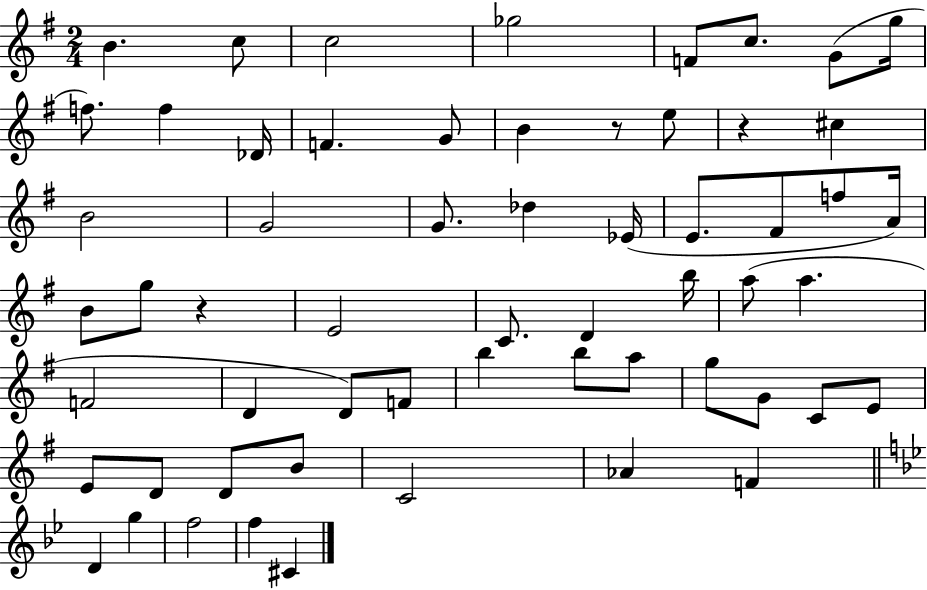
{
  \clef treble
  \numericTimeSignature
  \time 2/4
  \key g \major
  b'4. c''8 | c''2 | ges''2 | f'8 c''8. g'8( g''16 | \break f''8.) f''4 des'16 | f'4. g'8 | b'4 r8 e''8 | r4 cis''4 | \break b'2 | g'2 | g'8. des''4 ees'16( | e'8. fis'8 f''8 a'16) | \break b'8 g''8 r4 | e'2 | c'8. d'4 b''16 | a''8( a''4. | \break f'2 | d'4 d'8) f'8 | b''4 b''8 a''8 | g''8 g'8 c'8 e'8 | \break e'8 d'8 d'8 b'8 | c'2 | aes'4 f'4 | \bar "||" \break \key g \minor d'4 g''4 | f''2 | f''4 cis'4 | \bar "|."
}